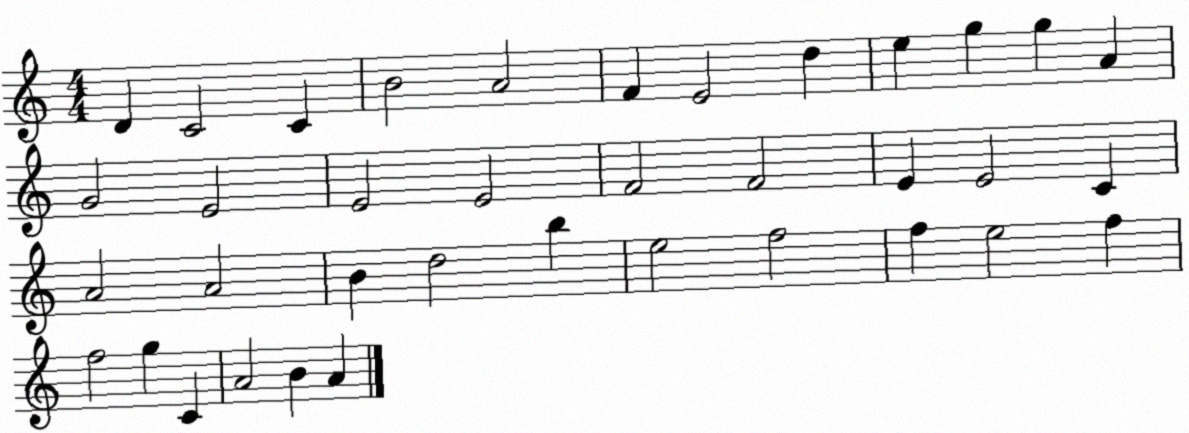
X:1
T:
M:4/4
L:1/8
K:C
D2 C4 C2 | B4 A4 | F2 E4 d2 | e2 g2 g2 A2 |
G4 E4 | E4 E4 | F4 F4 | E2 E4 C2 |
A4 A4 | B2 d4 b2 | e4 f4 | f2 e4 f2 |
f4 g2 C2 | A4 B2 A2 |]